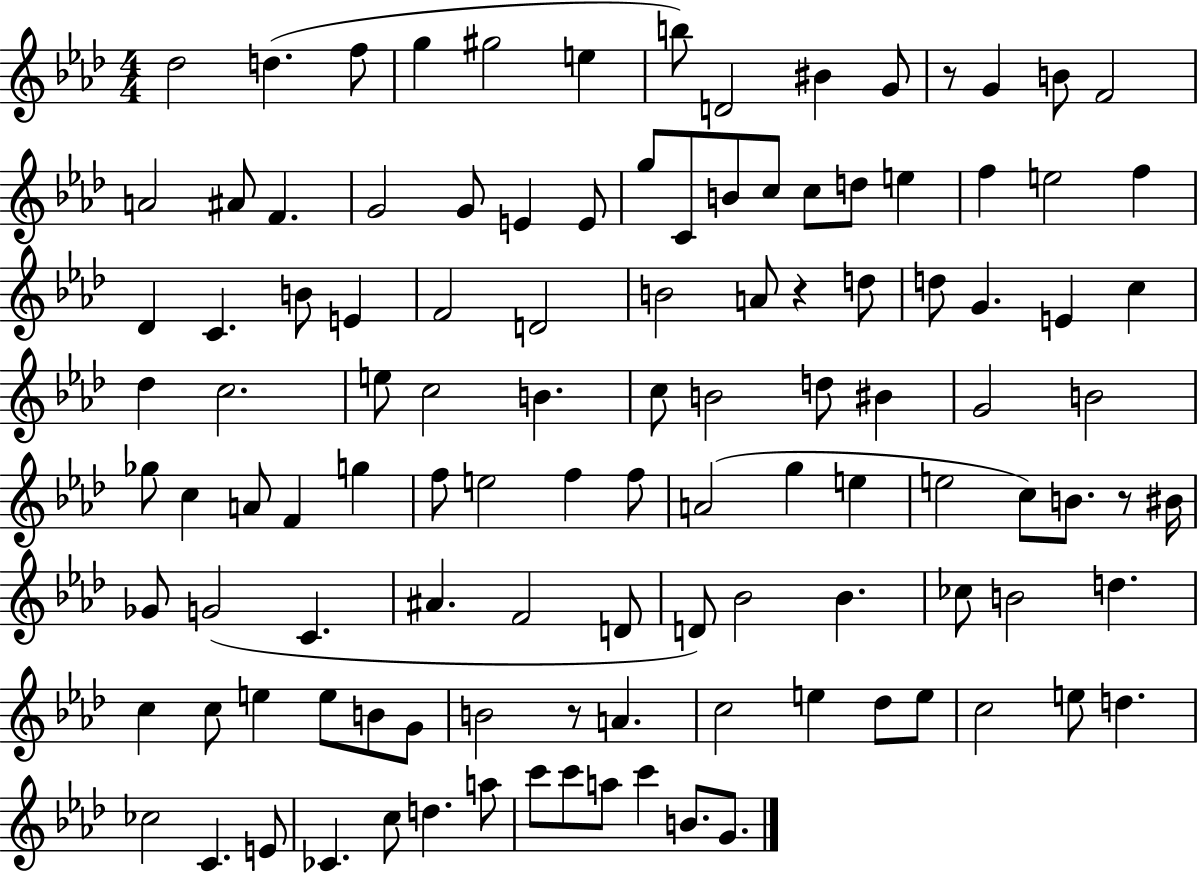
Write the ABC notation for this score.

X:1
T:
M:4/4
L:1/8
K:Ab
d4 (=d3 f | g2 ^g4 =e2 | =b) =D4 ^B2 G | z G2 =B F4 |
=A4 ^A F3 | G4 G =E2 =E | g C =B c c =d =e2 | f2 =e4 f2 |
D2 C3 =B =E2 | F4 =D4 | =B4 =A z2 =d | =d G3 =E2 c2 |
d2 c6 | =e c4 =B3 | c =B4 =d ^B2 | G4 =B4 |
_g c2 =A F2 =g2 | f =e4 f2 f | (=A4 g2 =e2 | =e4 c) =B3/2 z ^B/2 |
_G (=G4 C3 | ^A3 F4 =D | =D) B4 B3 | _c =B4 =d3 |
c2 c =e2 =e =B G | =B4 z =A3 | c4 =e2 d =e | c4 =e =d3 |
_c4 =C3 =E | _C3 =c =d3 =a | c' c' =a c'2 =B3/2 G3/2 |]